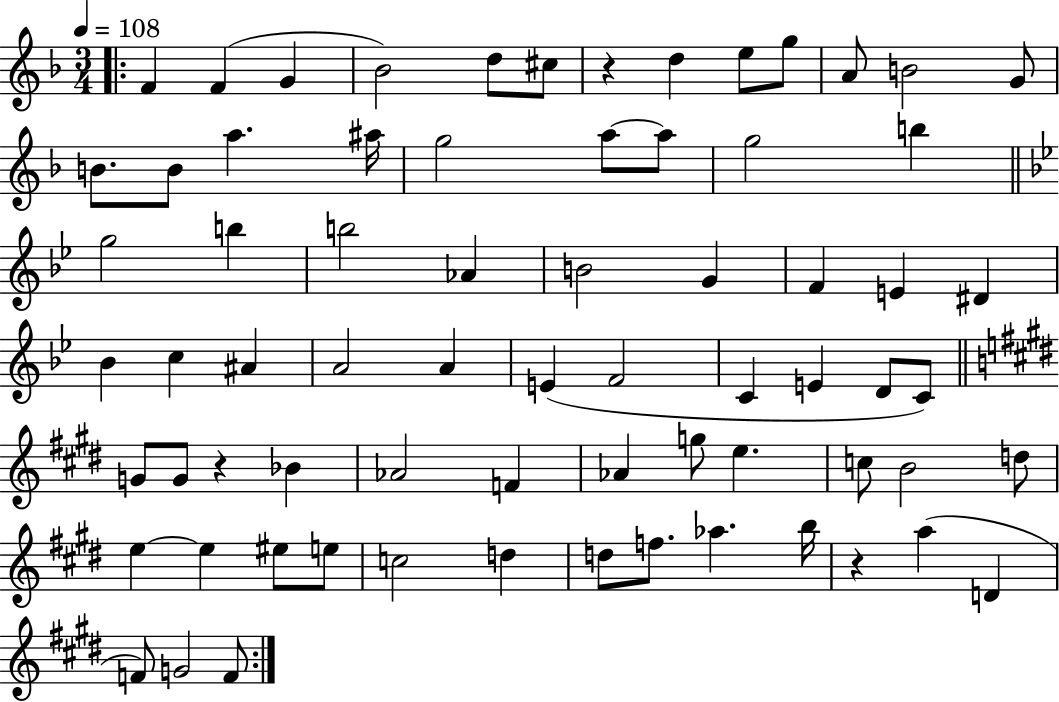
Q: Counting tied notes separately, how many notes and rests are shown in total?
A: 70